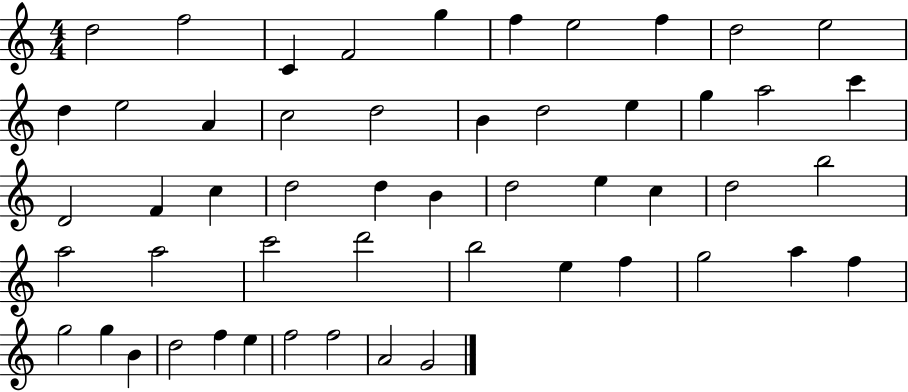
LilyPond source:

{
  \clef treble
  \numericTimeSignature
  \time 4/4
  \key c \major
  d''2 f''2 | c'4 f'2 g''4 | f''4 e''2 f''4 | d''2 e''2 | \break d''4 e''2 a'4 | c''2 d''2 | b'4 d''2 e''4 | g''4 a''2 c'''4 | \break d'2 f'4 c''4 | d''2 d''4 b'4 | d''2 e''4 c''4 | d''2 b''2 | \break a''2 a''2 | c'''2 d'''2 | b''2 e''4 f''4 | g''2 a''4 f''4 | \break g''2 g''4 b'4 | d''2 f''4 e''4 | f''2 f''2 | a'2 g'2 | \break \bar "|."
}